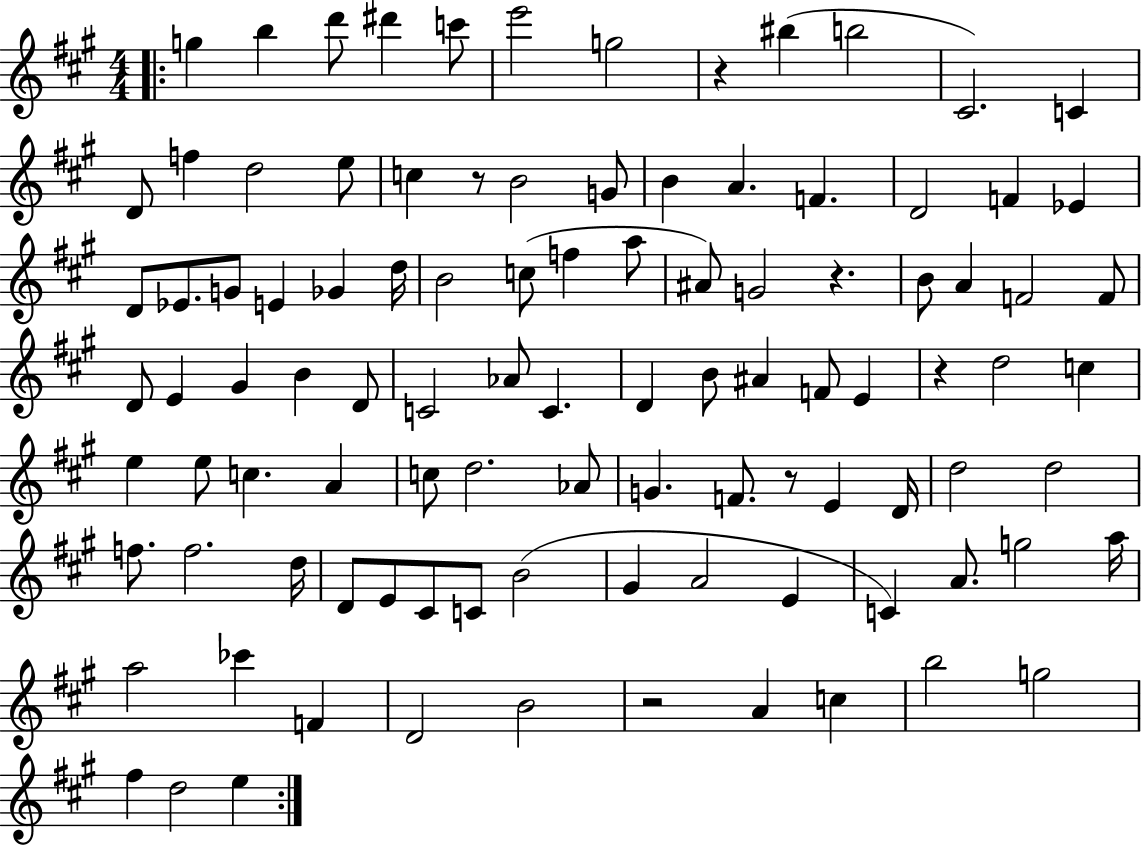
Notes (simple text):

G5/q B5/q D6/e D#6/q C6/e E6/h G5/h R/q B#5/q B5/h C#4/h. C4/q D4/e F5/q D5/h E5/e C5/q R/e B4/h G4/e B4/q A4/q. F4/q. D4/h F4/q Eb4/q D4/e Eb4/e. G4/e E4/q Gb4/q D5/s B4/h C5/e F5/q A5/e A#4/e G4/h R/q. B4/e A4/q F4/h F4/e D4/e E4/q G#4/q B4/q D4/e C4/h Ab4/e C4/q. D4/q B4/e A#4/q F4/e E4/q R/q D5/h C5/q E5/q E5/e C5/q. A4/q C5/e D5/h. Ab4/e G4/q. F4/e. R/e E4/q D4/s D5/h D5/h F5/e. F5/h. D5/s D4/e E4/e C#4/e C4/e B4/h G#4/q A4/h E4/q C4/q A4/e. G5/h A5/s A5/h Cb6/q F4/q D4/h B4/h R/h A4/q C5/q B5/h G5/h F#5/q D5/h E5/q